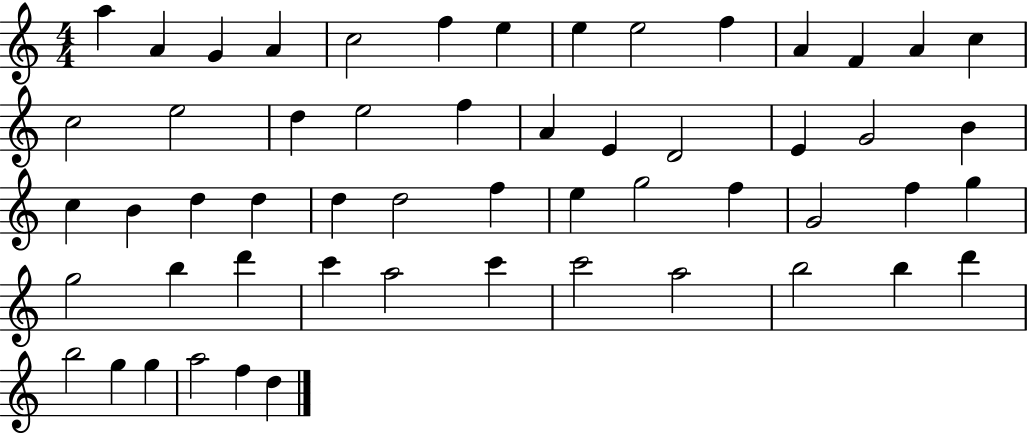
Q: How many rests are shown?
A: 0